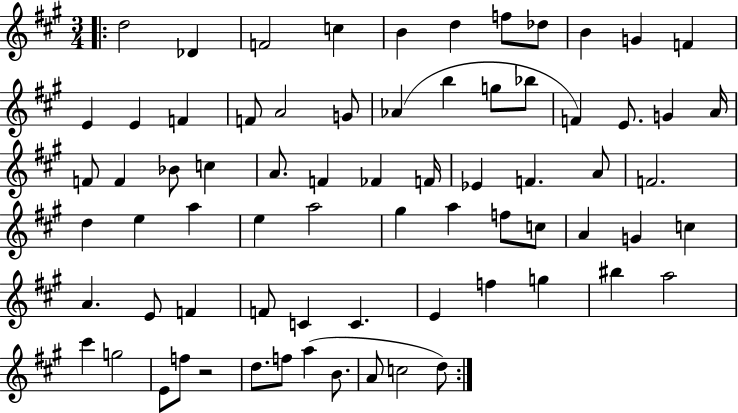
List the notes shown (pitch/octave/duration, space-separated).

D5/h Db4/q F4/h C5/q B4/q D5/q F5/e Db5/e B4/q G4/q F4/q E4/q E4/q F4/q F4/e A4/h G4/e Ab4/q B5/q G5/e Bb5/e F4/q E4/e. G4/q A4/s F4/e F4/q Bb4/e C5/q A4/e. F4/q Fb4/q F4/s Eb4/q F4/q. A4/e F4/h. D5/q E5/q A5/q E5/q A5/h G#5/q A5/q F5/e C5/e A4/q G4/q C5/q A4/q. E4/e F4/q F4/e C4/q C4/q. E4/q F5/q G5/q B#5/q A5/h C#6/q G5/h E4/e F5/e R/h D5/e. F5/e A5/q B4/e. A4/e C5/h D5/e